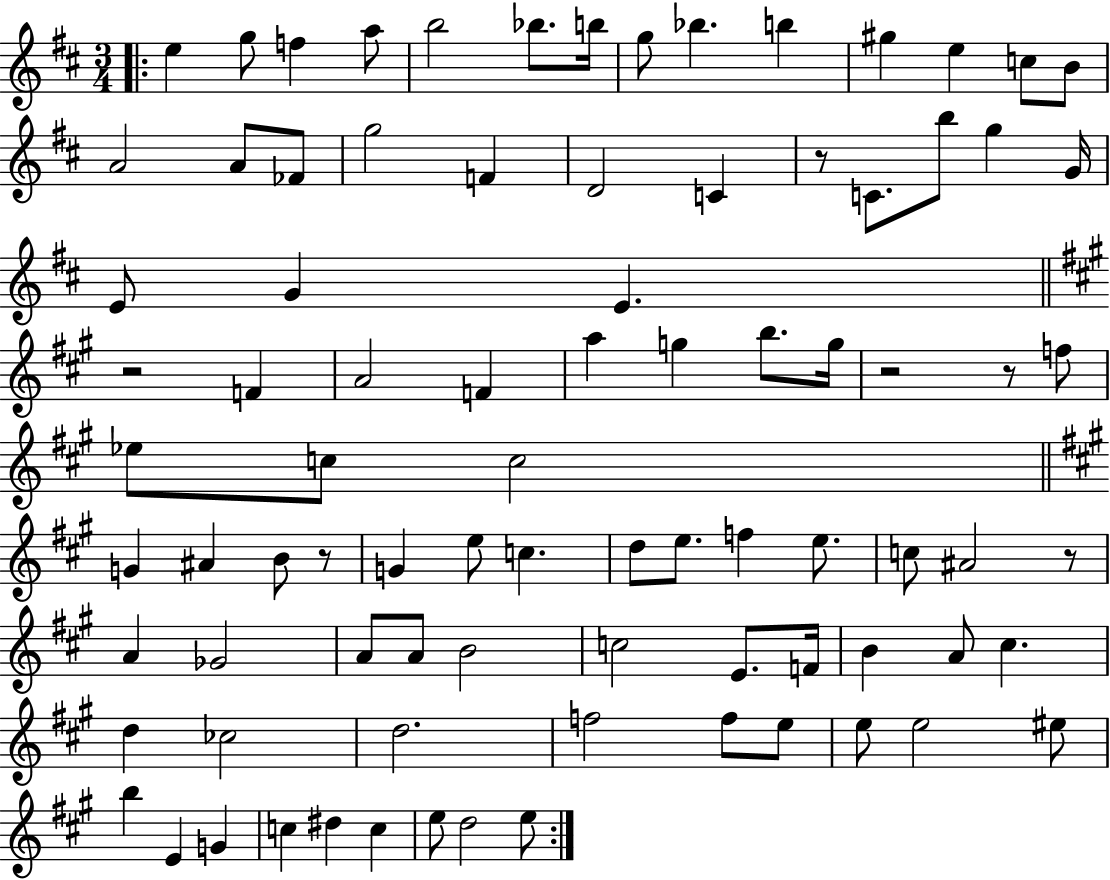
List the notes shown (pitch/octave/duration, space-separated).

E5/q G5/e F5/q A5/e B5/h Bb5/e. B5/s G5/e Bb5/q. B5/q G#5/q E5/q C5/e B4/e A4/h A4/e Fb4/e G5/h F4/q D4/h C4/q R/e C4/e. B5/e G5/q G4/s E4/e G4/q E4/q. R/h F4/q A4/h F4/q A5/q G5/q B5/e. G5/s R/h R/e F5/e Eb5/e C5/e C5/h G4/q A#4/q B4/e R/e G4/q E5/e C5/q. D5/e E5/e. F5/q E5/e. C5/e A#4/h R/e A4/q Gb4/h A4/e A4/e B4/h C5/h E4/e. F4/s B4/q A4/e C#5/q. D5/q Cb5/h D5/h. F5/h F5/e E5/e E5/e E5/h E#5/e B5/q E4/q G4/q C5/q D#5/q C5/q E5/e D5/h E5/e